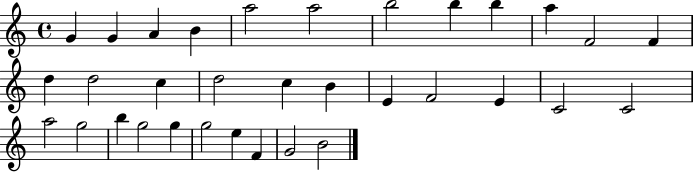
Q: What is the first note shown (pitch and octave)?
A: G4